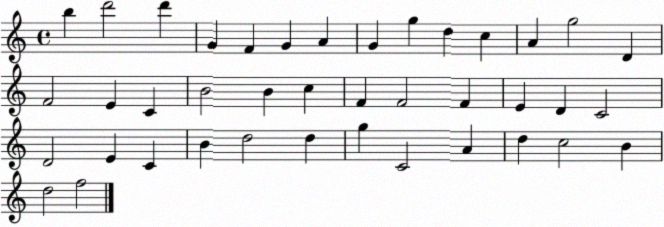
X:1
T:
M:C
L:1/8
K:C
b2 d'4 d'2 | G2 F2 G2 A2 | G2 g2 d2 c2 | A2 g4 D2 |
F4 E2 C2 | B4 B2 c2 | F2 F4 F2 | E2 D2 C4 |
D4 E2 C2 | B2 d4 d2 | g2 C4 A2 | d2 c4 B2 |
d4 f4 |]